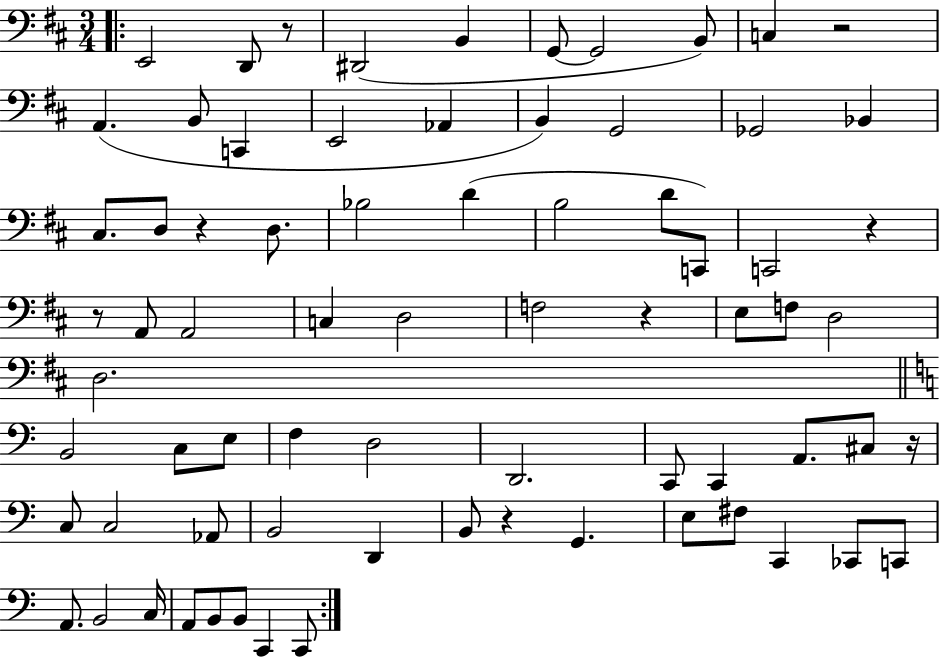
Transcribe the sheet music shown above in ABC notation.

X:1
T:
M:3/4
L:1/8
K:D clef=bass
|: E,,4 D,, z | (^D,,4 B,,2 | G,,- G,,4 B,,) | =C,2 z4 |
(A,,3 B,, =C,,2 | E,,4 _A,,2 | B,,2) G,,4 | _G,,4 _B,,2 |
C,3/2 D, z2 D,3/2 | _B,4 (D2 | B,4 D =C,,) | =C,,4 z2 |
z A,, A,,4 | =C,2 D,4 | =F,4 z2 | E, =F, D,4 |
D,6 ||
K:C clef=bass
B,,4 C, E, | F,2 D,4 | D,,6 | C,, C,,2 A,,3/2 ^C, z/2 |
C, C,4 _A,, | B,,4 D,,2 | B,, z2 G,,3 | E, ^F, C,,2 _C,, =C,, |
A,,3/2 B,,4 C,/2 | A,, B,, B,, C,,2 C,, :|